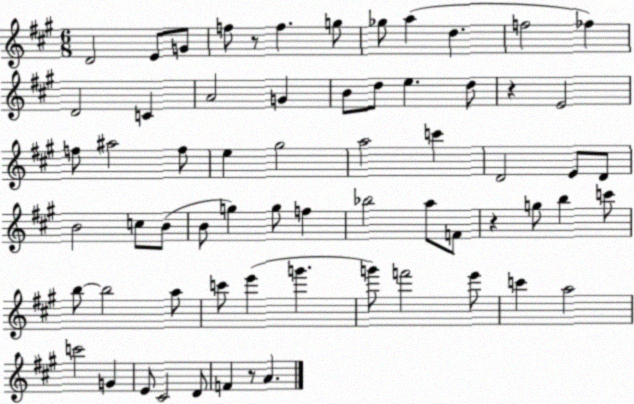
X:1
T:
M:6/8
L:1/8
K:A
D4 E =G | =f z =f3 =g | _g (a2 d3 | =f4 _f2) |
D4 =C2 | A4 =G2 | B d e3 d | z2 E4 |
=f ^a4 =f | e2 g4 | a4 =c'2 | D4 E D |
B4 =c (B | B =g2) =g =f2 | _b4 a =F | z2 =g b2 =c' |
b- b4 a | =c' (e'2 =g'3 | =g') =f'4 e' | =c'2 a4 |
=c'4 =G2 | E C4 D | =F2 z A3 |]